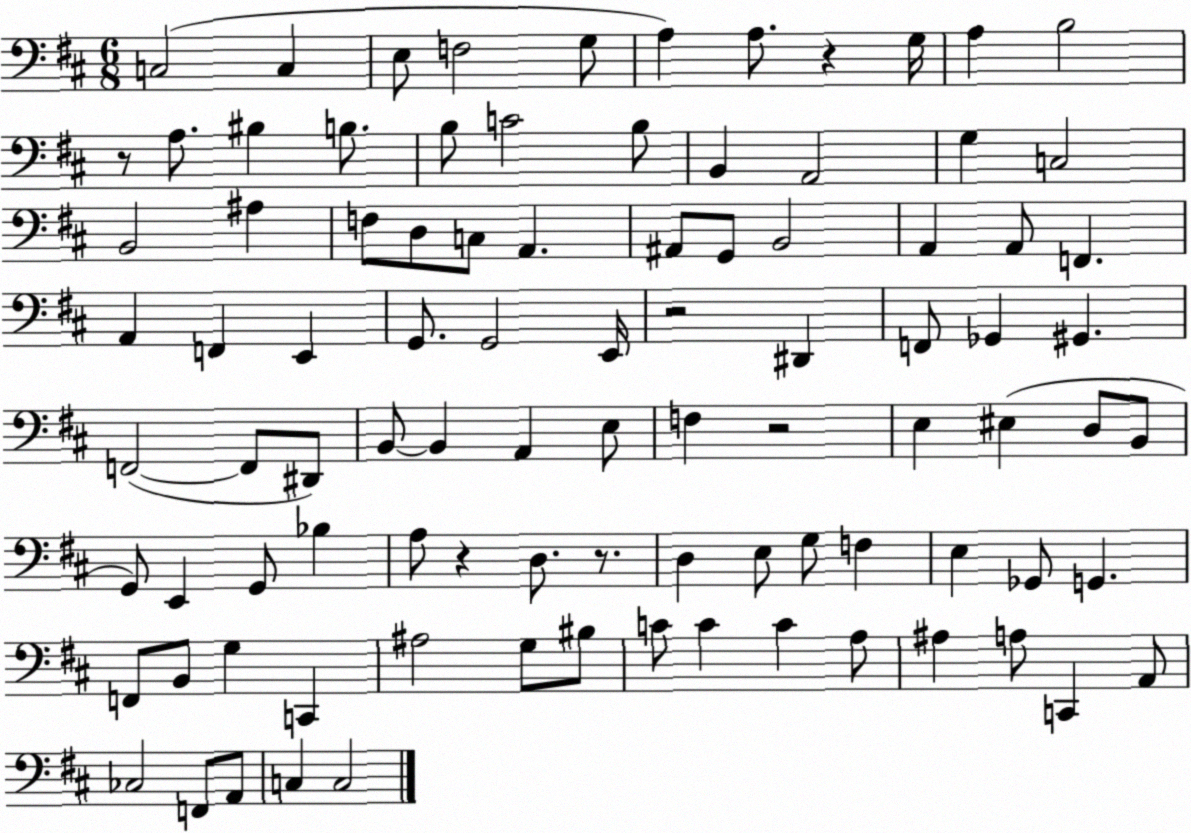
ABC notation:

X:1
T:
M:6/8
L:1/8
K:D clef=bass
(=C,4 =C,2 | E, =F,4 G, | A,2) A,3/2 z2 G,/2 | A,2 B,4 |
z A,3/2 ^B,2 =B,3/2 | B, =C4 B, | B,,2 A,,4 | G,2 =C,4 |
B,,4 ^A,2 | =F, D, =C, A,,3 | ^A,, G,, B,,4 | A,,2 A,, =F,,3 |
A,,2 =F,,2 E,,2 | G,,3/2 G,,4 E,,/2 | z4 ^D,,2 | =F,, _G,,2 ^G,,3 |
(=F,,4- =F,, ^D,,) | B,,- B,,2 A,,2 E, | =F,2 z4 | E,2 (^E,2 D, B,, |
G,,) E,,2 G,, _B,2 | A, z2 D,3/2 z3/2 | D,2 E, G, =F,2 | E,2 _G,, =G,,3 |
=F,, B,, G,2 =C,,2 | ^A,4 G, ^B, | =C =C2 =C2 A, | ^A,2 =A, =C,,2 =A,, |
_C,4 =F,, A,, | =C,2 =C,4 |]